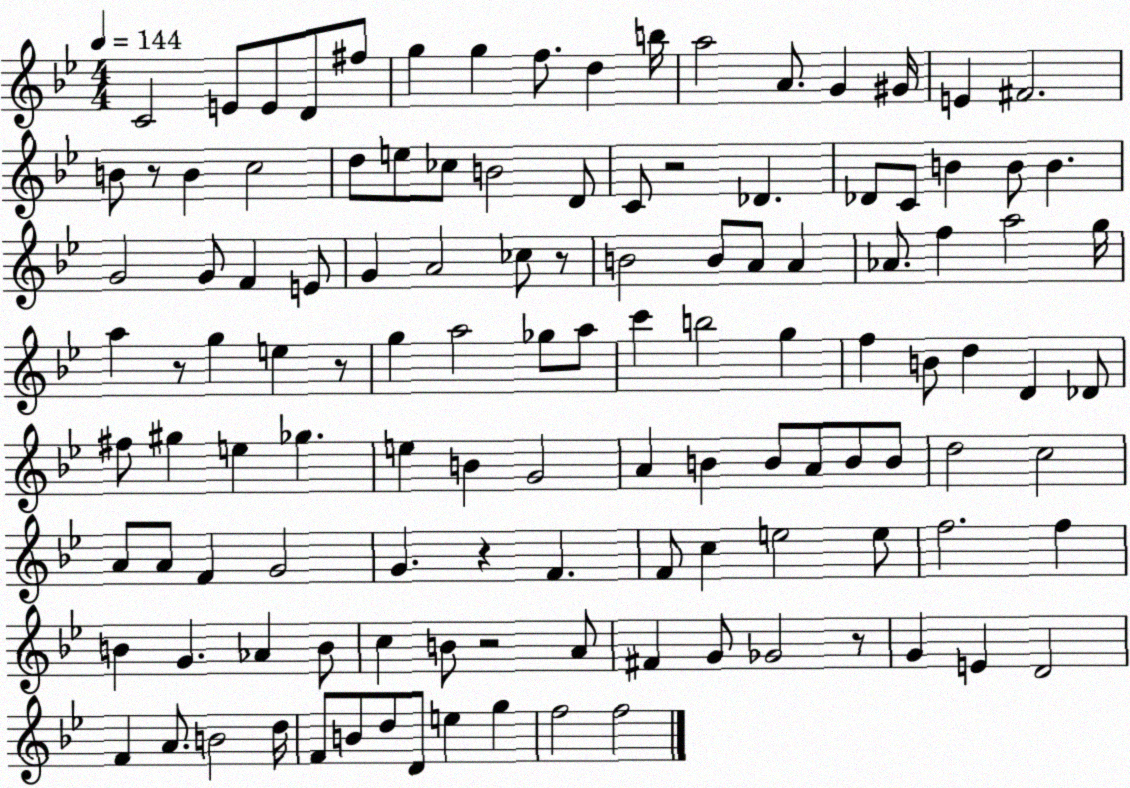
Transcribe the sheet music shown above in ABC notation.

X:1
T:
M:4/4
L:1/8
Q:1/4=144
K:Bb
C4 =E =E D ^f | g2 g2 f3/2 d2 =b/2 | a4 A3/2 G2 ^G/2 | =E2 ^F6 |
=B z =B2 c4 | d =e _c =B4 D | C z4 _D3 | _D C =B2 =B =B3 |
G4 G F2 =E | G2 A4 _c z | =B4 =B A A2 | _A3/2 f2 =a4 g/2 |
a2 z g2 =e2 z | g2 a4 _g a | c'2 =b4 g2 | f2 =B d2 D2 _D |
^f ^g2 =e2 _g3 | =e2 =B2 G4 | A2 =B2 =B A =B =B | d4 c4 |
A A F2 G4 | G3 z2 F3 | F c2 =e4 =e | f6 f2 |
=B2 G3 _A2 =B | c2 =B z4 A | ^F2 G _G4 z | G2 =E2 D4 |
F2 A3/2 =B4 d/2 | F =B d D =e2 g2 | f4 f4 |]